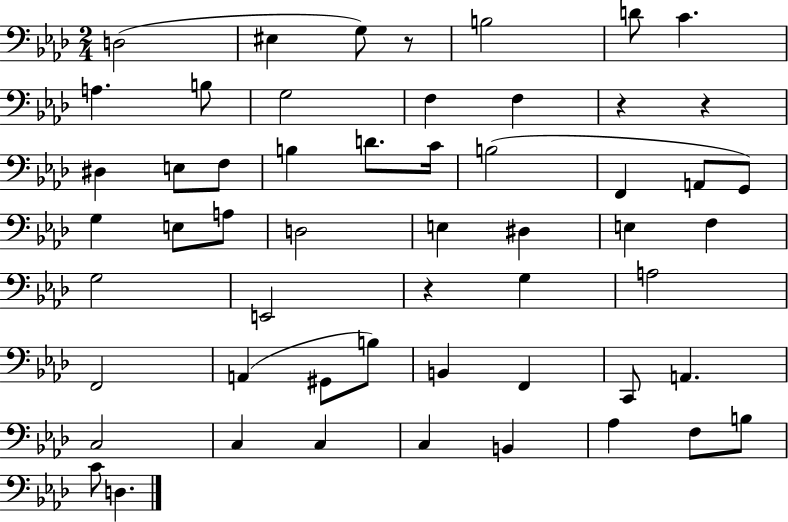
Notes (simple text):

D3/h E#3/q G3/e R/e B3/h D4/e C4/q. A3/q. B3/e G3/h F3/q F3/q R/q R/q D#3/q E3/e F3/e B3/q D4/e. C4/s B3/h F2/q A2/e G2/e G3/q E3/e A3/e D3/h E3/q D#3/q E3/q F3/q G3/h E2/h R/q G3/q A3/h F2/h A2/q G#2/e B3/e B2/q F2/q C2/e A2/q. C3/h C3/q C3/q C3/q B2/q Ab3/q F3/e B3/e C4/e D3/q.